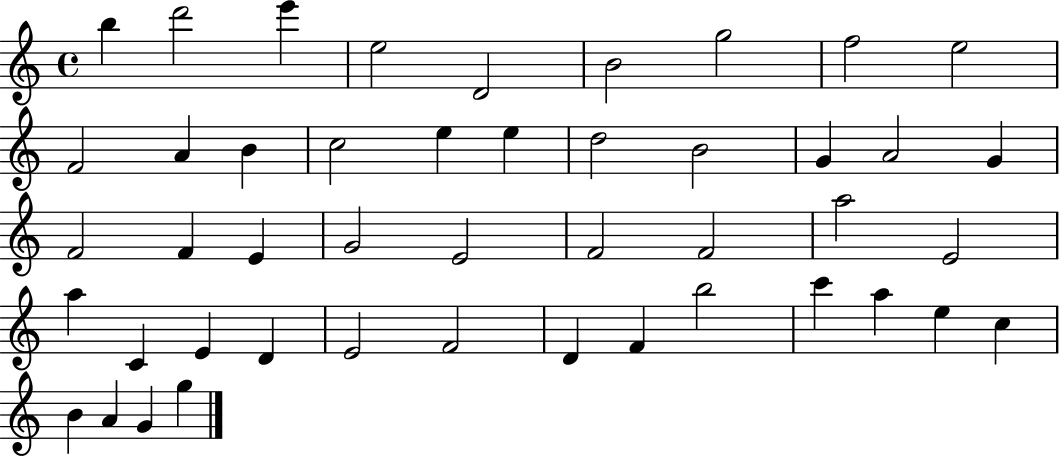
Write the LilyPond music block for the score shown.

{
  \clef treble
  \time 4/4
  \defaultTimeSignature
  \key c \major
  b''4 d'''2 e'''4 | e''2 d'2 | b'2 g''2 | f''2 e''2 | \break f'2 a'4 b'4 | c''2 e''4 e''4 | d''2 b'2 | g'4 a'2 g'4 | \break f'2 f'4 e'4 | g'2 e'2 | f'2 f'2 | a''2 e'2 | \break a''4 c'4 e'4 d'4 | e'2 f'2 | d'4 f'4 b''2 | c'''4 a''4 e''4 c''4 | \break b'4 a'4 g'4 g''4 | \bar "|."
}